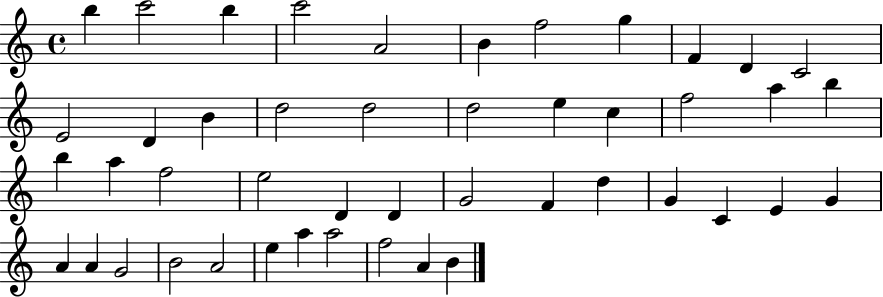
B5/q C6/h B5/q C6/h A4/h B4/q F5/h G5/q F4/q D4/q C4/h E4/h D4/q B4/q D5/h D5/h D5/h E5/q C5/q F5/h A5/q B5/q B5/q A5/q F5/h E5/h D4/q D4/q G4/h F4/q D5/q G4/q C4/q E4/q G4/q A4/q A4/q G4/h B4/h A4/h E5/q A5/q A5/h F5/h A4/q B4/q